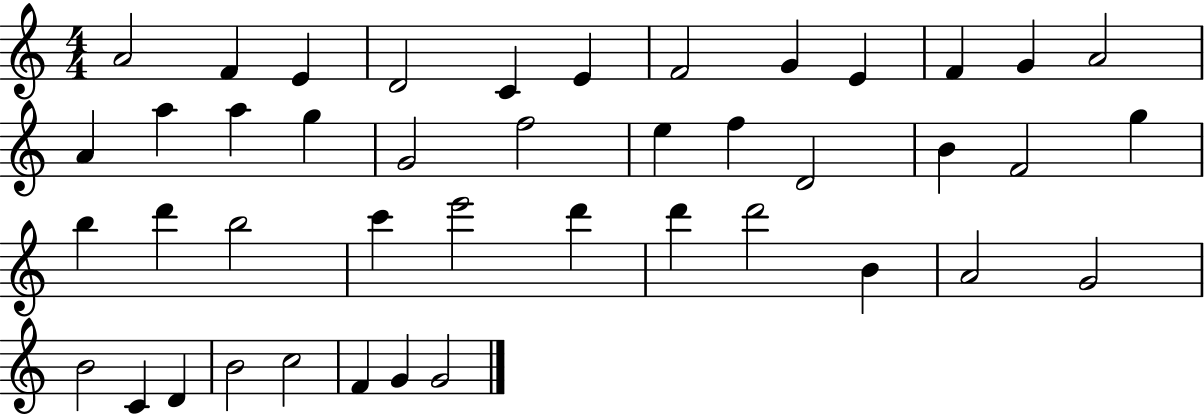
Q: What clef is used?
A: treble